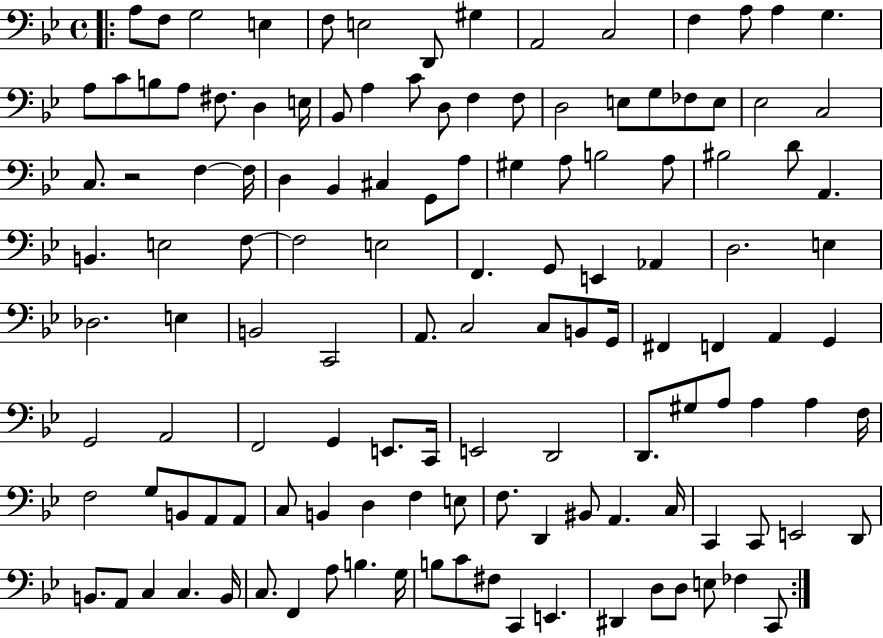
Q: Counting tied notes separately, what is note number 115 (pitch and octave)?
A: B3